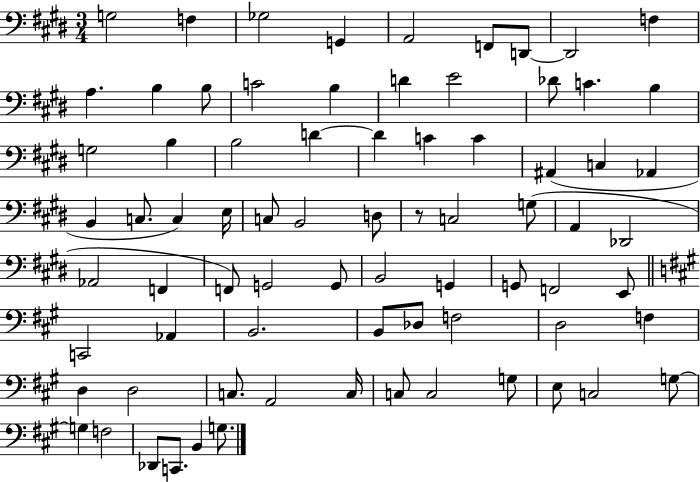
G3/h F3/q Gb3/h G2/q A2/h F2/e D2/e D2/h F3/q A3/q. B3/q B3/e C4/h B3/q D4/q E4/h Db4/e C4/q. B3/q G3/h B3/q B3/h D4/q D4/q C4/q C4/q A#2/q C3/q Ab2/q B2/q C3/e. C3/q E3/s C3/e B2/h D3/e R/e C3/h G3/e A2/q Db2/h Ab2/h F2/q F2/e G2/h G2/e B2/h G2/q G2/e F2/h E2/e C2/h Ab2/q B2/h. B2/e Db3/e F3/h D3/h F3/q D3/q D3/h C3/e. A2/h C3/s C3/e C3/h G3/e E3/e C3/h G3/e G3/q F3/h Db2/e C2/e. B2/q G3/e.